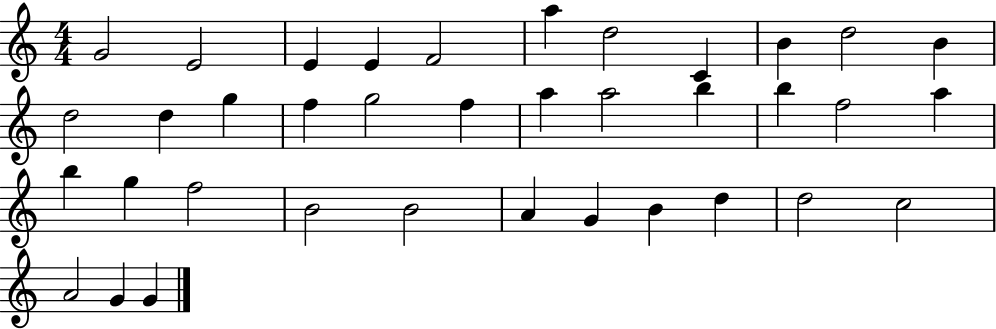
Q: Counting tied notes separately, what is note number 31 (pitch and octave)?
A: B4